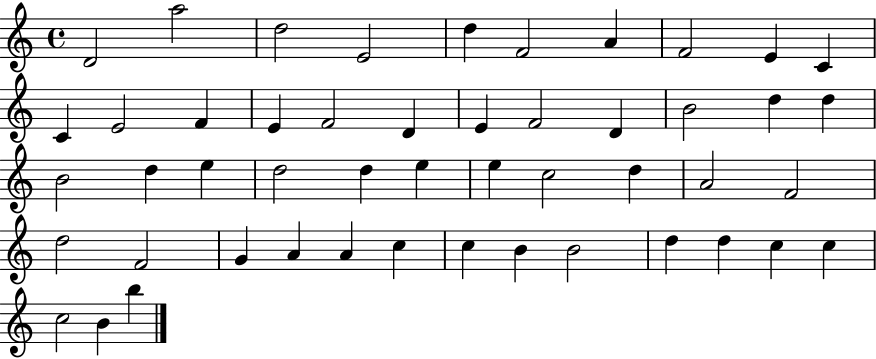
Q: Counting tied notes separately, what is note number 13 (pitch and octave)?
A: F4